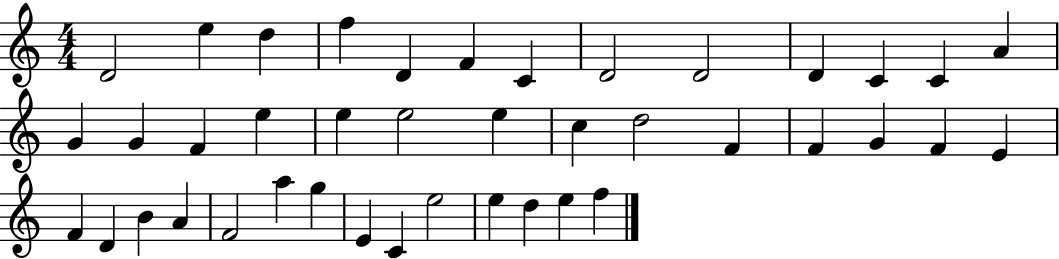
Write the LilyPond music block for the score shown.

{
  \clef treble
  \numericTimeSignature
  \time 4/4
  \key c \major
  d'2 e''4 d''4 | f''4 d'4 f'4 c'4 | d'2 d'2 | d'4 c'4 c'4 a'4 | \break g'4 g'4 f'4 e''4 | e''4 e''2 e''4 | c''4 d''2 f'4 | f'4 g'4 f'4 e'4 | \break f'4 d'4 b'4 a'4 | f'2 a''4 g''4 | e'4 c'4 e''2 | e''4 d''4 e''4 f''4 | \break \bar "|."
}